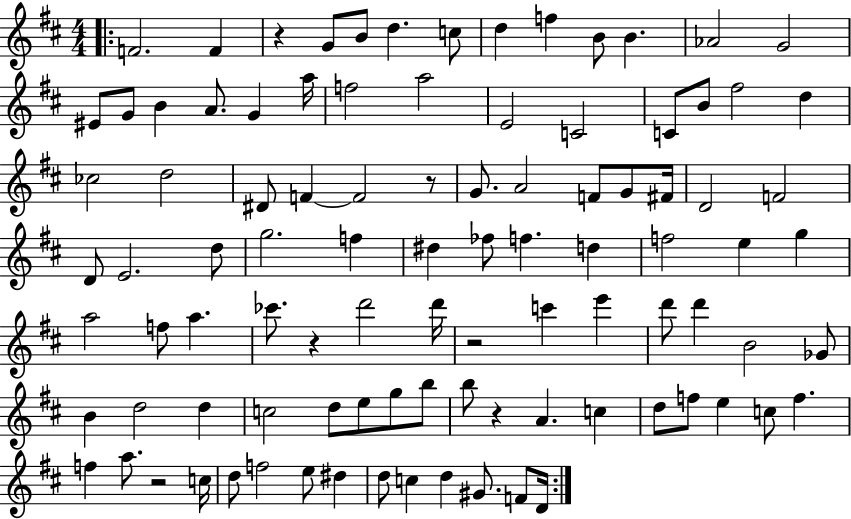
F4/h. F4/q R/q G4/e B4/e D5/q. C5/e D5/q F5/q B4/e B4/q. Ab4/h G4/h E#4/e G4/e B4/q A4/e. G4/q A5/s F5/h A5/h E4/h C4/h C4/e B4/e F#5/h D5/q Cb5/h D5/h D#4/e F4/q F4/h R/e G4/e. A4/h F4/e G4/e F#4/s D4/h F4/h D4/e E4/h. D5/e G5/h. F5/q D#5/q Fb5/e F5/q. D5/q F5/h E5/q G5/q A5/h F5/e A5/q. Cb6/e. R/q D6/h D6/s R/h C6/q E6/q D6/e D6/q B4/h Gb4/e B4/q D5/h D5/q C5/h D5/e E5/e G5/e B5/e B5/e R/q A4/q. C5/q D5/e F5/e E5/q C5/e F5/q. F5/q A5/e. R/h C5/s D5/e F5/h E5/e D#5/q D5/e C5/q D5/q G#4/e. F4/e D4/s